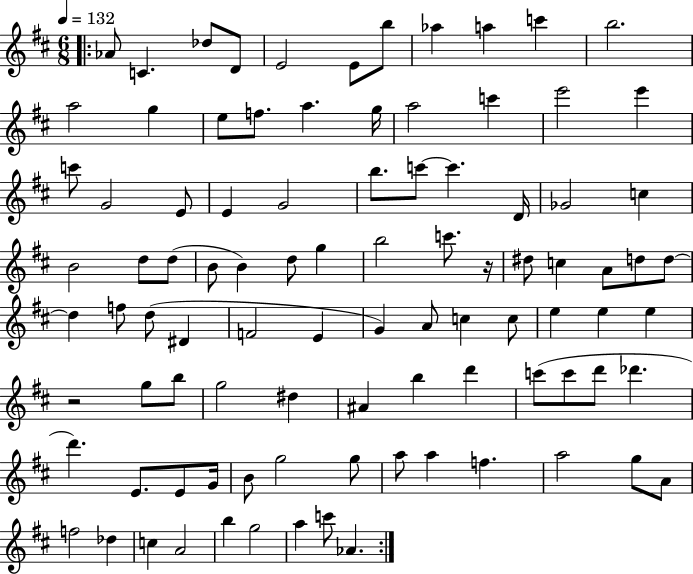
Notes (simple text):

Ab4/e C4/q. Db5/e D4/e E4/h E4/e B5/e Ab5/q A5/q C6/q B5/h. A5/h G5/q E5/e F5/e. A5/q. G5/s A5/h C6/q E6/h E6/q C6/e G4/h E4/e E4/q G4/h B5/e. C6/e C6/q. D4/s Gb4/h C5/q B4/h D5/e D5/e B4/e B4/q D5/e G5/q B5/h C6/e. R/s D#5/e C5/q A4/e D5/e D5/e D5/q F5/e D5/e D#4/q F4/h E4/q G4/q A4/e C5/q C5/e E5/q E5/q E5/q R/h G5/e B5/e G5/h D#5/q A#4/q B5/q D6/q C6/e C6/e D6/e Db6/q. D6/q. E4/e. E4/e G4/s B4/e G5/h G5/e A5/e A5/q F5/q. A5/h G5/e A4/e F5/h Db5/q C5/q A4/h B5/q G5/h A5/q C6/e Ab4/q.